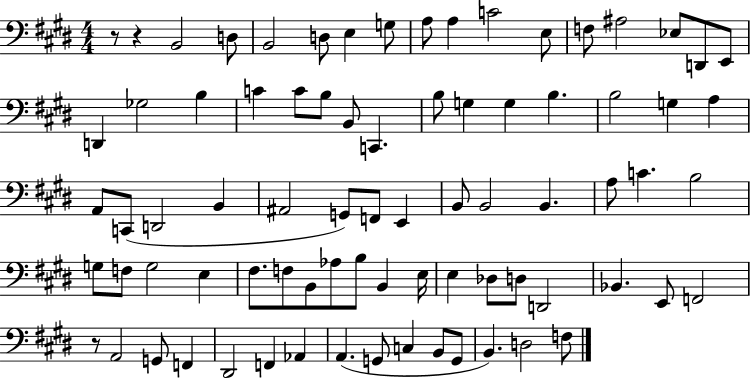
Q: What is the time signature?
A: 4/4